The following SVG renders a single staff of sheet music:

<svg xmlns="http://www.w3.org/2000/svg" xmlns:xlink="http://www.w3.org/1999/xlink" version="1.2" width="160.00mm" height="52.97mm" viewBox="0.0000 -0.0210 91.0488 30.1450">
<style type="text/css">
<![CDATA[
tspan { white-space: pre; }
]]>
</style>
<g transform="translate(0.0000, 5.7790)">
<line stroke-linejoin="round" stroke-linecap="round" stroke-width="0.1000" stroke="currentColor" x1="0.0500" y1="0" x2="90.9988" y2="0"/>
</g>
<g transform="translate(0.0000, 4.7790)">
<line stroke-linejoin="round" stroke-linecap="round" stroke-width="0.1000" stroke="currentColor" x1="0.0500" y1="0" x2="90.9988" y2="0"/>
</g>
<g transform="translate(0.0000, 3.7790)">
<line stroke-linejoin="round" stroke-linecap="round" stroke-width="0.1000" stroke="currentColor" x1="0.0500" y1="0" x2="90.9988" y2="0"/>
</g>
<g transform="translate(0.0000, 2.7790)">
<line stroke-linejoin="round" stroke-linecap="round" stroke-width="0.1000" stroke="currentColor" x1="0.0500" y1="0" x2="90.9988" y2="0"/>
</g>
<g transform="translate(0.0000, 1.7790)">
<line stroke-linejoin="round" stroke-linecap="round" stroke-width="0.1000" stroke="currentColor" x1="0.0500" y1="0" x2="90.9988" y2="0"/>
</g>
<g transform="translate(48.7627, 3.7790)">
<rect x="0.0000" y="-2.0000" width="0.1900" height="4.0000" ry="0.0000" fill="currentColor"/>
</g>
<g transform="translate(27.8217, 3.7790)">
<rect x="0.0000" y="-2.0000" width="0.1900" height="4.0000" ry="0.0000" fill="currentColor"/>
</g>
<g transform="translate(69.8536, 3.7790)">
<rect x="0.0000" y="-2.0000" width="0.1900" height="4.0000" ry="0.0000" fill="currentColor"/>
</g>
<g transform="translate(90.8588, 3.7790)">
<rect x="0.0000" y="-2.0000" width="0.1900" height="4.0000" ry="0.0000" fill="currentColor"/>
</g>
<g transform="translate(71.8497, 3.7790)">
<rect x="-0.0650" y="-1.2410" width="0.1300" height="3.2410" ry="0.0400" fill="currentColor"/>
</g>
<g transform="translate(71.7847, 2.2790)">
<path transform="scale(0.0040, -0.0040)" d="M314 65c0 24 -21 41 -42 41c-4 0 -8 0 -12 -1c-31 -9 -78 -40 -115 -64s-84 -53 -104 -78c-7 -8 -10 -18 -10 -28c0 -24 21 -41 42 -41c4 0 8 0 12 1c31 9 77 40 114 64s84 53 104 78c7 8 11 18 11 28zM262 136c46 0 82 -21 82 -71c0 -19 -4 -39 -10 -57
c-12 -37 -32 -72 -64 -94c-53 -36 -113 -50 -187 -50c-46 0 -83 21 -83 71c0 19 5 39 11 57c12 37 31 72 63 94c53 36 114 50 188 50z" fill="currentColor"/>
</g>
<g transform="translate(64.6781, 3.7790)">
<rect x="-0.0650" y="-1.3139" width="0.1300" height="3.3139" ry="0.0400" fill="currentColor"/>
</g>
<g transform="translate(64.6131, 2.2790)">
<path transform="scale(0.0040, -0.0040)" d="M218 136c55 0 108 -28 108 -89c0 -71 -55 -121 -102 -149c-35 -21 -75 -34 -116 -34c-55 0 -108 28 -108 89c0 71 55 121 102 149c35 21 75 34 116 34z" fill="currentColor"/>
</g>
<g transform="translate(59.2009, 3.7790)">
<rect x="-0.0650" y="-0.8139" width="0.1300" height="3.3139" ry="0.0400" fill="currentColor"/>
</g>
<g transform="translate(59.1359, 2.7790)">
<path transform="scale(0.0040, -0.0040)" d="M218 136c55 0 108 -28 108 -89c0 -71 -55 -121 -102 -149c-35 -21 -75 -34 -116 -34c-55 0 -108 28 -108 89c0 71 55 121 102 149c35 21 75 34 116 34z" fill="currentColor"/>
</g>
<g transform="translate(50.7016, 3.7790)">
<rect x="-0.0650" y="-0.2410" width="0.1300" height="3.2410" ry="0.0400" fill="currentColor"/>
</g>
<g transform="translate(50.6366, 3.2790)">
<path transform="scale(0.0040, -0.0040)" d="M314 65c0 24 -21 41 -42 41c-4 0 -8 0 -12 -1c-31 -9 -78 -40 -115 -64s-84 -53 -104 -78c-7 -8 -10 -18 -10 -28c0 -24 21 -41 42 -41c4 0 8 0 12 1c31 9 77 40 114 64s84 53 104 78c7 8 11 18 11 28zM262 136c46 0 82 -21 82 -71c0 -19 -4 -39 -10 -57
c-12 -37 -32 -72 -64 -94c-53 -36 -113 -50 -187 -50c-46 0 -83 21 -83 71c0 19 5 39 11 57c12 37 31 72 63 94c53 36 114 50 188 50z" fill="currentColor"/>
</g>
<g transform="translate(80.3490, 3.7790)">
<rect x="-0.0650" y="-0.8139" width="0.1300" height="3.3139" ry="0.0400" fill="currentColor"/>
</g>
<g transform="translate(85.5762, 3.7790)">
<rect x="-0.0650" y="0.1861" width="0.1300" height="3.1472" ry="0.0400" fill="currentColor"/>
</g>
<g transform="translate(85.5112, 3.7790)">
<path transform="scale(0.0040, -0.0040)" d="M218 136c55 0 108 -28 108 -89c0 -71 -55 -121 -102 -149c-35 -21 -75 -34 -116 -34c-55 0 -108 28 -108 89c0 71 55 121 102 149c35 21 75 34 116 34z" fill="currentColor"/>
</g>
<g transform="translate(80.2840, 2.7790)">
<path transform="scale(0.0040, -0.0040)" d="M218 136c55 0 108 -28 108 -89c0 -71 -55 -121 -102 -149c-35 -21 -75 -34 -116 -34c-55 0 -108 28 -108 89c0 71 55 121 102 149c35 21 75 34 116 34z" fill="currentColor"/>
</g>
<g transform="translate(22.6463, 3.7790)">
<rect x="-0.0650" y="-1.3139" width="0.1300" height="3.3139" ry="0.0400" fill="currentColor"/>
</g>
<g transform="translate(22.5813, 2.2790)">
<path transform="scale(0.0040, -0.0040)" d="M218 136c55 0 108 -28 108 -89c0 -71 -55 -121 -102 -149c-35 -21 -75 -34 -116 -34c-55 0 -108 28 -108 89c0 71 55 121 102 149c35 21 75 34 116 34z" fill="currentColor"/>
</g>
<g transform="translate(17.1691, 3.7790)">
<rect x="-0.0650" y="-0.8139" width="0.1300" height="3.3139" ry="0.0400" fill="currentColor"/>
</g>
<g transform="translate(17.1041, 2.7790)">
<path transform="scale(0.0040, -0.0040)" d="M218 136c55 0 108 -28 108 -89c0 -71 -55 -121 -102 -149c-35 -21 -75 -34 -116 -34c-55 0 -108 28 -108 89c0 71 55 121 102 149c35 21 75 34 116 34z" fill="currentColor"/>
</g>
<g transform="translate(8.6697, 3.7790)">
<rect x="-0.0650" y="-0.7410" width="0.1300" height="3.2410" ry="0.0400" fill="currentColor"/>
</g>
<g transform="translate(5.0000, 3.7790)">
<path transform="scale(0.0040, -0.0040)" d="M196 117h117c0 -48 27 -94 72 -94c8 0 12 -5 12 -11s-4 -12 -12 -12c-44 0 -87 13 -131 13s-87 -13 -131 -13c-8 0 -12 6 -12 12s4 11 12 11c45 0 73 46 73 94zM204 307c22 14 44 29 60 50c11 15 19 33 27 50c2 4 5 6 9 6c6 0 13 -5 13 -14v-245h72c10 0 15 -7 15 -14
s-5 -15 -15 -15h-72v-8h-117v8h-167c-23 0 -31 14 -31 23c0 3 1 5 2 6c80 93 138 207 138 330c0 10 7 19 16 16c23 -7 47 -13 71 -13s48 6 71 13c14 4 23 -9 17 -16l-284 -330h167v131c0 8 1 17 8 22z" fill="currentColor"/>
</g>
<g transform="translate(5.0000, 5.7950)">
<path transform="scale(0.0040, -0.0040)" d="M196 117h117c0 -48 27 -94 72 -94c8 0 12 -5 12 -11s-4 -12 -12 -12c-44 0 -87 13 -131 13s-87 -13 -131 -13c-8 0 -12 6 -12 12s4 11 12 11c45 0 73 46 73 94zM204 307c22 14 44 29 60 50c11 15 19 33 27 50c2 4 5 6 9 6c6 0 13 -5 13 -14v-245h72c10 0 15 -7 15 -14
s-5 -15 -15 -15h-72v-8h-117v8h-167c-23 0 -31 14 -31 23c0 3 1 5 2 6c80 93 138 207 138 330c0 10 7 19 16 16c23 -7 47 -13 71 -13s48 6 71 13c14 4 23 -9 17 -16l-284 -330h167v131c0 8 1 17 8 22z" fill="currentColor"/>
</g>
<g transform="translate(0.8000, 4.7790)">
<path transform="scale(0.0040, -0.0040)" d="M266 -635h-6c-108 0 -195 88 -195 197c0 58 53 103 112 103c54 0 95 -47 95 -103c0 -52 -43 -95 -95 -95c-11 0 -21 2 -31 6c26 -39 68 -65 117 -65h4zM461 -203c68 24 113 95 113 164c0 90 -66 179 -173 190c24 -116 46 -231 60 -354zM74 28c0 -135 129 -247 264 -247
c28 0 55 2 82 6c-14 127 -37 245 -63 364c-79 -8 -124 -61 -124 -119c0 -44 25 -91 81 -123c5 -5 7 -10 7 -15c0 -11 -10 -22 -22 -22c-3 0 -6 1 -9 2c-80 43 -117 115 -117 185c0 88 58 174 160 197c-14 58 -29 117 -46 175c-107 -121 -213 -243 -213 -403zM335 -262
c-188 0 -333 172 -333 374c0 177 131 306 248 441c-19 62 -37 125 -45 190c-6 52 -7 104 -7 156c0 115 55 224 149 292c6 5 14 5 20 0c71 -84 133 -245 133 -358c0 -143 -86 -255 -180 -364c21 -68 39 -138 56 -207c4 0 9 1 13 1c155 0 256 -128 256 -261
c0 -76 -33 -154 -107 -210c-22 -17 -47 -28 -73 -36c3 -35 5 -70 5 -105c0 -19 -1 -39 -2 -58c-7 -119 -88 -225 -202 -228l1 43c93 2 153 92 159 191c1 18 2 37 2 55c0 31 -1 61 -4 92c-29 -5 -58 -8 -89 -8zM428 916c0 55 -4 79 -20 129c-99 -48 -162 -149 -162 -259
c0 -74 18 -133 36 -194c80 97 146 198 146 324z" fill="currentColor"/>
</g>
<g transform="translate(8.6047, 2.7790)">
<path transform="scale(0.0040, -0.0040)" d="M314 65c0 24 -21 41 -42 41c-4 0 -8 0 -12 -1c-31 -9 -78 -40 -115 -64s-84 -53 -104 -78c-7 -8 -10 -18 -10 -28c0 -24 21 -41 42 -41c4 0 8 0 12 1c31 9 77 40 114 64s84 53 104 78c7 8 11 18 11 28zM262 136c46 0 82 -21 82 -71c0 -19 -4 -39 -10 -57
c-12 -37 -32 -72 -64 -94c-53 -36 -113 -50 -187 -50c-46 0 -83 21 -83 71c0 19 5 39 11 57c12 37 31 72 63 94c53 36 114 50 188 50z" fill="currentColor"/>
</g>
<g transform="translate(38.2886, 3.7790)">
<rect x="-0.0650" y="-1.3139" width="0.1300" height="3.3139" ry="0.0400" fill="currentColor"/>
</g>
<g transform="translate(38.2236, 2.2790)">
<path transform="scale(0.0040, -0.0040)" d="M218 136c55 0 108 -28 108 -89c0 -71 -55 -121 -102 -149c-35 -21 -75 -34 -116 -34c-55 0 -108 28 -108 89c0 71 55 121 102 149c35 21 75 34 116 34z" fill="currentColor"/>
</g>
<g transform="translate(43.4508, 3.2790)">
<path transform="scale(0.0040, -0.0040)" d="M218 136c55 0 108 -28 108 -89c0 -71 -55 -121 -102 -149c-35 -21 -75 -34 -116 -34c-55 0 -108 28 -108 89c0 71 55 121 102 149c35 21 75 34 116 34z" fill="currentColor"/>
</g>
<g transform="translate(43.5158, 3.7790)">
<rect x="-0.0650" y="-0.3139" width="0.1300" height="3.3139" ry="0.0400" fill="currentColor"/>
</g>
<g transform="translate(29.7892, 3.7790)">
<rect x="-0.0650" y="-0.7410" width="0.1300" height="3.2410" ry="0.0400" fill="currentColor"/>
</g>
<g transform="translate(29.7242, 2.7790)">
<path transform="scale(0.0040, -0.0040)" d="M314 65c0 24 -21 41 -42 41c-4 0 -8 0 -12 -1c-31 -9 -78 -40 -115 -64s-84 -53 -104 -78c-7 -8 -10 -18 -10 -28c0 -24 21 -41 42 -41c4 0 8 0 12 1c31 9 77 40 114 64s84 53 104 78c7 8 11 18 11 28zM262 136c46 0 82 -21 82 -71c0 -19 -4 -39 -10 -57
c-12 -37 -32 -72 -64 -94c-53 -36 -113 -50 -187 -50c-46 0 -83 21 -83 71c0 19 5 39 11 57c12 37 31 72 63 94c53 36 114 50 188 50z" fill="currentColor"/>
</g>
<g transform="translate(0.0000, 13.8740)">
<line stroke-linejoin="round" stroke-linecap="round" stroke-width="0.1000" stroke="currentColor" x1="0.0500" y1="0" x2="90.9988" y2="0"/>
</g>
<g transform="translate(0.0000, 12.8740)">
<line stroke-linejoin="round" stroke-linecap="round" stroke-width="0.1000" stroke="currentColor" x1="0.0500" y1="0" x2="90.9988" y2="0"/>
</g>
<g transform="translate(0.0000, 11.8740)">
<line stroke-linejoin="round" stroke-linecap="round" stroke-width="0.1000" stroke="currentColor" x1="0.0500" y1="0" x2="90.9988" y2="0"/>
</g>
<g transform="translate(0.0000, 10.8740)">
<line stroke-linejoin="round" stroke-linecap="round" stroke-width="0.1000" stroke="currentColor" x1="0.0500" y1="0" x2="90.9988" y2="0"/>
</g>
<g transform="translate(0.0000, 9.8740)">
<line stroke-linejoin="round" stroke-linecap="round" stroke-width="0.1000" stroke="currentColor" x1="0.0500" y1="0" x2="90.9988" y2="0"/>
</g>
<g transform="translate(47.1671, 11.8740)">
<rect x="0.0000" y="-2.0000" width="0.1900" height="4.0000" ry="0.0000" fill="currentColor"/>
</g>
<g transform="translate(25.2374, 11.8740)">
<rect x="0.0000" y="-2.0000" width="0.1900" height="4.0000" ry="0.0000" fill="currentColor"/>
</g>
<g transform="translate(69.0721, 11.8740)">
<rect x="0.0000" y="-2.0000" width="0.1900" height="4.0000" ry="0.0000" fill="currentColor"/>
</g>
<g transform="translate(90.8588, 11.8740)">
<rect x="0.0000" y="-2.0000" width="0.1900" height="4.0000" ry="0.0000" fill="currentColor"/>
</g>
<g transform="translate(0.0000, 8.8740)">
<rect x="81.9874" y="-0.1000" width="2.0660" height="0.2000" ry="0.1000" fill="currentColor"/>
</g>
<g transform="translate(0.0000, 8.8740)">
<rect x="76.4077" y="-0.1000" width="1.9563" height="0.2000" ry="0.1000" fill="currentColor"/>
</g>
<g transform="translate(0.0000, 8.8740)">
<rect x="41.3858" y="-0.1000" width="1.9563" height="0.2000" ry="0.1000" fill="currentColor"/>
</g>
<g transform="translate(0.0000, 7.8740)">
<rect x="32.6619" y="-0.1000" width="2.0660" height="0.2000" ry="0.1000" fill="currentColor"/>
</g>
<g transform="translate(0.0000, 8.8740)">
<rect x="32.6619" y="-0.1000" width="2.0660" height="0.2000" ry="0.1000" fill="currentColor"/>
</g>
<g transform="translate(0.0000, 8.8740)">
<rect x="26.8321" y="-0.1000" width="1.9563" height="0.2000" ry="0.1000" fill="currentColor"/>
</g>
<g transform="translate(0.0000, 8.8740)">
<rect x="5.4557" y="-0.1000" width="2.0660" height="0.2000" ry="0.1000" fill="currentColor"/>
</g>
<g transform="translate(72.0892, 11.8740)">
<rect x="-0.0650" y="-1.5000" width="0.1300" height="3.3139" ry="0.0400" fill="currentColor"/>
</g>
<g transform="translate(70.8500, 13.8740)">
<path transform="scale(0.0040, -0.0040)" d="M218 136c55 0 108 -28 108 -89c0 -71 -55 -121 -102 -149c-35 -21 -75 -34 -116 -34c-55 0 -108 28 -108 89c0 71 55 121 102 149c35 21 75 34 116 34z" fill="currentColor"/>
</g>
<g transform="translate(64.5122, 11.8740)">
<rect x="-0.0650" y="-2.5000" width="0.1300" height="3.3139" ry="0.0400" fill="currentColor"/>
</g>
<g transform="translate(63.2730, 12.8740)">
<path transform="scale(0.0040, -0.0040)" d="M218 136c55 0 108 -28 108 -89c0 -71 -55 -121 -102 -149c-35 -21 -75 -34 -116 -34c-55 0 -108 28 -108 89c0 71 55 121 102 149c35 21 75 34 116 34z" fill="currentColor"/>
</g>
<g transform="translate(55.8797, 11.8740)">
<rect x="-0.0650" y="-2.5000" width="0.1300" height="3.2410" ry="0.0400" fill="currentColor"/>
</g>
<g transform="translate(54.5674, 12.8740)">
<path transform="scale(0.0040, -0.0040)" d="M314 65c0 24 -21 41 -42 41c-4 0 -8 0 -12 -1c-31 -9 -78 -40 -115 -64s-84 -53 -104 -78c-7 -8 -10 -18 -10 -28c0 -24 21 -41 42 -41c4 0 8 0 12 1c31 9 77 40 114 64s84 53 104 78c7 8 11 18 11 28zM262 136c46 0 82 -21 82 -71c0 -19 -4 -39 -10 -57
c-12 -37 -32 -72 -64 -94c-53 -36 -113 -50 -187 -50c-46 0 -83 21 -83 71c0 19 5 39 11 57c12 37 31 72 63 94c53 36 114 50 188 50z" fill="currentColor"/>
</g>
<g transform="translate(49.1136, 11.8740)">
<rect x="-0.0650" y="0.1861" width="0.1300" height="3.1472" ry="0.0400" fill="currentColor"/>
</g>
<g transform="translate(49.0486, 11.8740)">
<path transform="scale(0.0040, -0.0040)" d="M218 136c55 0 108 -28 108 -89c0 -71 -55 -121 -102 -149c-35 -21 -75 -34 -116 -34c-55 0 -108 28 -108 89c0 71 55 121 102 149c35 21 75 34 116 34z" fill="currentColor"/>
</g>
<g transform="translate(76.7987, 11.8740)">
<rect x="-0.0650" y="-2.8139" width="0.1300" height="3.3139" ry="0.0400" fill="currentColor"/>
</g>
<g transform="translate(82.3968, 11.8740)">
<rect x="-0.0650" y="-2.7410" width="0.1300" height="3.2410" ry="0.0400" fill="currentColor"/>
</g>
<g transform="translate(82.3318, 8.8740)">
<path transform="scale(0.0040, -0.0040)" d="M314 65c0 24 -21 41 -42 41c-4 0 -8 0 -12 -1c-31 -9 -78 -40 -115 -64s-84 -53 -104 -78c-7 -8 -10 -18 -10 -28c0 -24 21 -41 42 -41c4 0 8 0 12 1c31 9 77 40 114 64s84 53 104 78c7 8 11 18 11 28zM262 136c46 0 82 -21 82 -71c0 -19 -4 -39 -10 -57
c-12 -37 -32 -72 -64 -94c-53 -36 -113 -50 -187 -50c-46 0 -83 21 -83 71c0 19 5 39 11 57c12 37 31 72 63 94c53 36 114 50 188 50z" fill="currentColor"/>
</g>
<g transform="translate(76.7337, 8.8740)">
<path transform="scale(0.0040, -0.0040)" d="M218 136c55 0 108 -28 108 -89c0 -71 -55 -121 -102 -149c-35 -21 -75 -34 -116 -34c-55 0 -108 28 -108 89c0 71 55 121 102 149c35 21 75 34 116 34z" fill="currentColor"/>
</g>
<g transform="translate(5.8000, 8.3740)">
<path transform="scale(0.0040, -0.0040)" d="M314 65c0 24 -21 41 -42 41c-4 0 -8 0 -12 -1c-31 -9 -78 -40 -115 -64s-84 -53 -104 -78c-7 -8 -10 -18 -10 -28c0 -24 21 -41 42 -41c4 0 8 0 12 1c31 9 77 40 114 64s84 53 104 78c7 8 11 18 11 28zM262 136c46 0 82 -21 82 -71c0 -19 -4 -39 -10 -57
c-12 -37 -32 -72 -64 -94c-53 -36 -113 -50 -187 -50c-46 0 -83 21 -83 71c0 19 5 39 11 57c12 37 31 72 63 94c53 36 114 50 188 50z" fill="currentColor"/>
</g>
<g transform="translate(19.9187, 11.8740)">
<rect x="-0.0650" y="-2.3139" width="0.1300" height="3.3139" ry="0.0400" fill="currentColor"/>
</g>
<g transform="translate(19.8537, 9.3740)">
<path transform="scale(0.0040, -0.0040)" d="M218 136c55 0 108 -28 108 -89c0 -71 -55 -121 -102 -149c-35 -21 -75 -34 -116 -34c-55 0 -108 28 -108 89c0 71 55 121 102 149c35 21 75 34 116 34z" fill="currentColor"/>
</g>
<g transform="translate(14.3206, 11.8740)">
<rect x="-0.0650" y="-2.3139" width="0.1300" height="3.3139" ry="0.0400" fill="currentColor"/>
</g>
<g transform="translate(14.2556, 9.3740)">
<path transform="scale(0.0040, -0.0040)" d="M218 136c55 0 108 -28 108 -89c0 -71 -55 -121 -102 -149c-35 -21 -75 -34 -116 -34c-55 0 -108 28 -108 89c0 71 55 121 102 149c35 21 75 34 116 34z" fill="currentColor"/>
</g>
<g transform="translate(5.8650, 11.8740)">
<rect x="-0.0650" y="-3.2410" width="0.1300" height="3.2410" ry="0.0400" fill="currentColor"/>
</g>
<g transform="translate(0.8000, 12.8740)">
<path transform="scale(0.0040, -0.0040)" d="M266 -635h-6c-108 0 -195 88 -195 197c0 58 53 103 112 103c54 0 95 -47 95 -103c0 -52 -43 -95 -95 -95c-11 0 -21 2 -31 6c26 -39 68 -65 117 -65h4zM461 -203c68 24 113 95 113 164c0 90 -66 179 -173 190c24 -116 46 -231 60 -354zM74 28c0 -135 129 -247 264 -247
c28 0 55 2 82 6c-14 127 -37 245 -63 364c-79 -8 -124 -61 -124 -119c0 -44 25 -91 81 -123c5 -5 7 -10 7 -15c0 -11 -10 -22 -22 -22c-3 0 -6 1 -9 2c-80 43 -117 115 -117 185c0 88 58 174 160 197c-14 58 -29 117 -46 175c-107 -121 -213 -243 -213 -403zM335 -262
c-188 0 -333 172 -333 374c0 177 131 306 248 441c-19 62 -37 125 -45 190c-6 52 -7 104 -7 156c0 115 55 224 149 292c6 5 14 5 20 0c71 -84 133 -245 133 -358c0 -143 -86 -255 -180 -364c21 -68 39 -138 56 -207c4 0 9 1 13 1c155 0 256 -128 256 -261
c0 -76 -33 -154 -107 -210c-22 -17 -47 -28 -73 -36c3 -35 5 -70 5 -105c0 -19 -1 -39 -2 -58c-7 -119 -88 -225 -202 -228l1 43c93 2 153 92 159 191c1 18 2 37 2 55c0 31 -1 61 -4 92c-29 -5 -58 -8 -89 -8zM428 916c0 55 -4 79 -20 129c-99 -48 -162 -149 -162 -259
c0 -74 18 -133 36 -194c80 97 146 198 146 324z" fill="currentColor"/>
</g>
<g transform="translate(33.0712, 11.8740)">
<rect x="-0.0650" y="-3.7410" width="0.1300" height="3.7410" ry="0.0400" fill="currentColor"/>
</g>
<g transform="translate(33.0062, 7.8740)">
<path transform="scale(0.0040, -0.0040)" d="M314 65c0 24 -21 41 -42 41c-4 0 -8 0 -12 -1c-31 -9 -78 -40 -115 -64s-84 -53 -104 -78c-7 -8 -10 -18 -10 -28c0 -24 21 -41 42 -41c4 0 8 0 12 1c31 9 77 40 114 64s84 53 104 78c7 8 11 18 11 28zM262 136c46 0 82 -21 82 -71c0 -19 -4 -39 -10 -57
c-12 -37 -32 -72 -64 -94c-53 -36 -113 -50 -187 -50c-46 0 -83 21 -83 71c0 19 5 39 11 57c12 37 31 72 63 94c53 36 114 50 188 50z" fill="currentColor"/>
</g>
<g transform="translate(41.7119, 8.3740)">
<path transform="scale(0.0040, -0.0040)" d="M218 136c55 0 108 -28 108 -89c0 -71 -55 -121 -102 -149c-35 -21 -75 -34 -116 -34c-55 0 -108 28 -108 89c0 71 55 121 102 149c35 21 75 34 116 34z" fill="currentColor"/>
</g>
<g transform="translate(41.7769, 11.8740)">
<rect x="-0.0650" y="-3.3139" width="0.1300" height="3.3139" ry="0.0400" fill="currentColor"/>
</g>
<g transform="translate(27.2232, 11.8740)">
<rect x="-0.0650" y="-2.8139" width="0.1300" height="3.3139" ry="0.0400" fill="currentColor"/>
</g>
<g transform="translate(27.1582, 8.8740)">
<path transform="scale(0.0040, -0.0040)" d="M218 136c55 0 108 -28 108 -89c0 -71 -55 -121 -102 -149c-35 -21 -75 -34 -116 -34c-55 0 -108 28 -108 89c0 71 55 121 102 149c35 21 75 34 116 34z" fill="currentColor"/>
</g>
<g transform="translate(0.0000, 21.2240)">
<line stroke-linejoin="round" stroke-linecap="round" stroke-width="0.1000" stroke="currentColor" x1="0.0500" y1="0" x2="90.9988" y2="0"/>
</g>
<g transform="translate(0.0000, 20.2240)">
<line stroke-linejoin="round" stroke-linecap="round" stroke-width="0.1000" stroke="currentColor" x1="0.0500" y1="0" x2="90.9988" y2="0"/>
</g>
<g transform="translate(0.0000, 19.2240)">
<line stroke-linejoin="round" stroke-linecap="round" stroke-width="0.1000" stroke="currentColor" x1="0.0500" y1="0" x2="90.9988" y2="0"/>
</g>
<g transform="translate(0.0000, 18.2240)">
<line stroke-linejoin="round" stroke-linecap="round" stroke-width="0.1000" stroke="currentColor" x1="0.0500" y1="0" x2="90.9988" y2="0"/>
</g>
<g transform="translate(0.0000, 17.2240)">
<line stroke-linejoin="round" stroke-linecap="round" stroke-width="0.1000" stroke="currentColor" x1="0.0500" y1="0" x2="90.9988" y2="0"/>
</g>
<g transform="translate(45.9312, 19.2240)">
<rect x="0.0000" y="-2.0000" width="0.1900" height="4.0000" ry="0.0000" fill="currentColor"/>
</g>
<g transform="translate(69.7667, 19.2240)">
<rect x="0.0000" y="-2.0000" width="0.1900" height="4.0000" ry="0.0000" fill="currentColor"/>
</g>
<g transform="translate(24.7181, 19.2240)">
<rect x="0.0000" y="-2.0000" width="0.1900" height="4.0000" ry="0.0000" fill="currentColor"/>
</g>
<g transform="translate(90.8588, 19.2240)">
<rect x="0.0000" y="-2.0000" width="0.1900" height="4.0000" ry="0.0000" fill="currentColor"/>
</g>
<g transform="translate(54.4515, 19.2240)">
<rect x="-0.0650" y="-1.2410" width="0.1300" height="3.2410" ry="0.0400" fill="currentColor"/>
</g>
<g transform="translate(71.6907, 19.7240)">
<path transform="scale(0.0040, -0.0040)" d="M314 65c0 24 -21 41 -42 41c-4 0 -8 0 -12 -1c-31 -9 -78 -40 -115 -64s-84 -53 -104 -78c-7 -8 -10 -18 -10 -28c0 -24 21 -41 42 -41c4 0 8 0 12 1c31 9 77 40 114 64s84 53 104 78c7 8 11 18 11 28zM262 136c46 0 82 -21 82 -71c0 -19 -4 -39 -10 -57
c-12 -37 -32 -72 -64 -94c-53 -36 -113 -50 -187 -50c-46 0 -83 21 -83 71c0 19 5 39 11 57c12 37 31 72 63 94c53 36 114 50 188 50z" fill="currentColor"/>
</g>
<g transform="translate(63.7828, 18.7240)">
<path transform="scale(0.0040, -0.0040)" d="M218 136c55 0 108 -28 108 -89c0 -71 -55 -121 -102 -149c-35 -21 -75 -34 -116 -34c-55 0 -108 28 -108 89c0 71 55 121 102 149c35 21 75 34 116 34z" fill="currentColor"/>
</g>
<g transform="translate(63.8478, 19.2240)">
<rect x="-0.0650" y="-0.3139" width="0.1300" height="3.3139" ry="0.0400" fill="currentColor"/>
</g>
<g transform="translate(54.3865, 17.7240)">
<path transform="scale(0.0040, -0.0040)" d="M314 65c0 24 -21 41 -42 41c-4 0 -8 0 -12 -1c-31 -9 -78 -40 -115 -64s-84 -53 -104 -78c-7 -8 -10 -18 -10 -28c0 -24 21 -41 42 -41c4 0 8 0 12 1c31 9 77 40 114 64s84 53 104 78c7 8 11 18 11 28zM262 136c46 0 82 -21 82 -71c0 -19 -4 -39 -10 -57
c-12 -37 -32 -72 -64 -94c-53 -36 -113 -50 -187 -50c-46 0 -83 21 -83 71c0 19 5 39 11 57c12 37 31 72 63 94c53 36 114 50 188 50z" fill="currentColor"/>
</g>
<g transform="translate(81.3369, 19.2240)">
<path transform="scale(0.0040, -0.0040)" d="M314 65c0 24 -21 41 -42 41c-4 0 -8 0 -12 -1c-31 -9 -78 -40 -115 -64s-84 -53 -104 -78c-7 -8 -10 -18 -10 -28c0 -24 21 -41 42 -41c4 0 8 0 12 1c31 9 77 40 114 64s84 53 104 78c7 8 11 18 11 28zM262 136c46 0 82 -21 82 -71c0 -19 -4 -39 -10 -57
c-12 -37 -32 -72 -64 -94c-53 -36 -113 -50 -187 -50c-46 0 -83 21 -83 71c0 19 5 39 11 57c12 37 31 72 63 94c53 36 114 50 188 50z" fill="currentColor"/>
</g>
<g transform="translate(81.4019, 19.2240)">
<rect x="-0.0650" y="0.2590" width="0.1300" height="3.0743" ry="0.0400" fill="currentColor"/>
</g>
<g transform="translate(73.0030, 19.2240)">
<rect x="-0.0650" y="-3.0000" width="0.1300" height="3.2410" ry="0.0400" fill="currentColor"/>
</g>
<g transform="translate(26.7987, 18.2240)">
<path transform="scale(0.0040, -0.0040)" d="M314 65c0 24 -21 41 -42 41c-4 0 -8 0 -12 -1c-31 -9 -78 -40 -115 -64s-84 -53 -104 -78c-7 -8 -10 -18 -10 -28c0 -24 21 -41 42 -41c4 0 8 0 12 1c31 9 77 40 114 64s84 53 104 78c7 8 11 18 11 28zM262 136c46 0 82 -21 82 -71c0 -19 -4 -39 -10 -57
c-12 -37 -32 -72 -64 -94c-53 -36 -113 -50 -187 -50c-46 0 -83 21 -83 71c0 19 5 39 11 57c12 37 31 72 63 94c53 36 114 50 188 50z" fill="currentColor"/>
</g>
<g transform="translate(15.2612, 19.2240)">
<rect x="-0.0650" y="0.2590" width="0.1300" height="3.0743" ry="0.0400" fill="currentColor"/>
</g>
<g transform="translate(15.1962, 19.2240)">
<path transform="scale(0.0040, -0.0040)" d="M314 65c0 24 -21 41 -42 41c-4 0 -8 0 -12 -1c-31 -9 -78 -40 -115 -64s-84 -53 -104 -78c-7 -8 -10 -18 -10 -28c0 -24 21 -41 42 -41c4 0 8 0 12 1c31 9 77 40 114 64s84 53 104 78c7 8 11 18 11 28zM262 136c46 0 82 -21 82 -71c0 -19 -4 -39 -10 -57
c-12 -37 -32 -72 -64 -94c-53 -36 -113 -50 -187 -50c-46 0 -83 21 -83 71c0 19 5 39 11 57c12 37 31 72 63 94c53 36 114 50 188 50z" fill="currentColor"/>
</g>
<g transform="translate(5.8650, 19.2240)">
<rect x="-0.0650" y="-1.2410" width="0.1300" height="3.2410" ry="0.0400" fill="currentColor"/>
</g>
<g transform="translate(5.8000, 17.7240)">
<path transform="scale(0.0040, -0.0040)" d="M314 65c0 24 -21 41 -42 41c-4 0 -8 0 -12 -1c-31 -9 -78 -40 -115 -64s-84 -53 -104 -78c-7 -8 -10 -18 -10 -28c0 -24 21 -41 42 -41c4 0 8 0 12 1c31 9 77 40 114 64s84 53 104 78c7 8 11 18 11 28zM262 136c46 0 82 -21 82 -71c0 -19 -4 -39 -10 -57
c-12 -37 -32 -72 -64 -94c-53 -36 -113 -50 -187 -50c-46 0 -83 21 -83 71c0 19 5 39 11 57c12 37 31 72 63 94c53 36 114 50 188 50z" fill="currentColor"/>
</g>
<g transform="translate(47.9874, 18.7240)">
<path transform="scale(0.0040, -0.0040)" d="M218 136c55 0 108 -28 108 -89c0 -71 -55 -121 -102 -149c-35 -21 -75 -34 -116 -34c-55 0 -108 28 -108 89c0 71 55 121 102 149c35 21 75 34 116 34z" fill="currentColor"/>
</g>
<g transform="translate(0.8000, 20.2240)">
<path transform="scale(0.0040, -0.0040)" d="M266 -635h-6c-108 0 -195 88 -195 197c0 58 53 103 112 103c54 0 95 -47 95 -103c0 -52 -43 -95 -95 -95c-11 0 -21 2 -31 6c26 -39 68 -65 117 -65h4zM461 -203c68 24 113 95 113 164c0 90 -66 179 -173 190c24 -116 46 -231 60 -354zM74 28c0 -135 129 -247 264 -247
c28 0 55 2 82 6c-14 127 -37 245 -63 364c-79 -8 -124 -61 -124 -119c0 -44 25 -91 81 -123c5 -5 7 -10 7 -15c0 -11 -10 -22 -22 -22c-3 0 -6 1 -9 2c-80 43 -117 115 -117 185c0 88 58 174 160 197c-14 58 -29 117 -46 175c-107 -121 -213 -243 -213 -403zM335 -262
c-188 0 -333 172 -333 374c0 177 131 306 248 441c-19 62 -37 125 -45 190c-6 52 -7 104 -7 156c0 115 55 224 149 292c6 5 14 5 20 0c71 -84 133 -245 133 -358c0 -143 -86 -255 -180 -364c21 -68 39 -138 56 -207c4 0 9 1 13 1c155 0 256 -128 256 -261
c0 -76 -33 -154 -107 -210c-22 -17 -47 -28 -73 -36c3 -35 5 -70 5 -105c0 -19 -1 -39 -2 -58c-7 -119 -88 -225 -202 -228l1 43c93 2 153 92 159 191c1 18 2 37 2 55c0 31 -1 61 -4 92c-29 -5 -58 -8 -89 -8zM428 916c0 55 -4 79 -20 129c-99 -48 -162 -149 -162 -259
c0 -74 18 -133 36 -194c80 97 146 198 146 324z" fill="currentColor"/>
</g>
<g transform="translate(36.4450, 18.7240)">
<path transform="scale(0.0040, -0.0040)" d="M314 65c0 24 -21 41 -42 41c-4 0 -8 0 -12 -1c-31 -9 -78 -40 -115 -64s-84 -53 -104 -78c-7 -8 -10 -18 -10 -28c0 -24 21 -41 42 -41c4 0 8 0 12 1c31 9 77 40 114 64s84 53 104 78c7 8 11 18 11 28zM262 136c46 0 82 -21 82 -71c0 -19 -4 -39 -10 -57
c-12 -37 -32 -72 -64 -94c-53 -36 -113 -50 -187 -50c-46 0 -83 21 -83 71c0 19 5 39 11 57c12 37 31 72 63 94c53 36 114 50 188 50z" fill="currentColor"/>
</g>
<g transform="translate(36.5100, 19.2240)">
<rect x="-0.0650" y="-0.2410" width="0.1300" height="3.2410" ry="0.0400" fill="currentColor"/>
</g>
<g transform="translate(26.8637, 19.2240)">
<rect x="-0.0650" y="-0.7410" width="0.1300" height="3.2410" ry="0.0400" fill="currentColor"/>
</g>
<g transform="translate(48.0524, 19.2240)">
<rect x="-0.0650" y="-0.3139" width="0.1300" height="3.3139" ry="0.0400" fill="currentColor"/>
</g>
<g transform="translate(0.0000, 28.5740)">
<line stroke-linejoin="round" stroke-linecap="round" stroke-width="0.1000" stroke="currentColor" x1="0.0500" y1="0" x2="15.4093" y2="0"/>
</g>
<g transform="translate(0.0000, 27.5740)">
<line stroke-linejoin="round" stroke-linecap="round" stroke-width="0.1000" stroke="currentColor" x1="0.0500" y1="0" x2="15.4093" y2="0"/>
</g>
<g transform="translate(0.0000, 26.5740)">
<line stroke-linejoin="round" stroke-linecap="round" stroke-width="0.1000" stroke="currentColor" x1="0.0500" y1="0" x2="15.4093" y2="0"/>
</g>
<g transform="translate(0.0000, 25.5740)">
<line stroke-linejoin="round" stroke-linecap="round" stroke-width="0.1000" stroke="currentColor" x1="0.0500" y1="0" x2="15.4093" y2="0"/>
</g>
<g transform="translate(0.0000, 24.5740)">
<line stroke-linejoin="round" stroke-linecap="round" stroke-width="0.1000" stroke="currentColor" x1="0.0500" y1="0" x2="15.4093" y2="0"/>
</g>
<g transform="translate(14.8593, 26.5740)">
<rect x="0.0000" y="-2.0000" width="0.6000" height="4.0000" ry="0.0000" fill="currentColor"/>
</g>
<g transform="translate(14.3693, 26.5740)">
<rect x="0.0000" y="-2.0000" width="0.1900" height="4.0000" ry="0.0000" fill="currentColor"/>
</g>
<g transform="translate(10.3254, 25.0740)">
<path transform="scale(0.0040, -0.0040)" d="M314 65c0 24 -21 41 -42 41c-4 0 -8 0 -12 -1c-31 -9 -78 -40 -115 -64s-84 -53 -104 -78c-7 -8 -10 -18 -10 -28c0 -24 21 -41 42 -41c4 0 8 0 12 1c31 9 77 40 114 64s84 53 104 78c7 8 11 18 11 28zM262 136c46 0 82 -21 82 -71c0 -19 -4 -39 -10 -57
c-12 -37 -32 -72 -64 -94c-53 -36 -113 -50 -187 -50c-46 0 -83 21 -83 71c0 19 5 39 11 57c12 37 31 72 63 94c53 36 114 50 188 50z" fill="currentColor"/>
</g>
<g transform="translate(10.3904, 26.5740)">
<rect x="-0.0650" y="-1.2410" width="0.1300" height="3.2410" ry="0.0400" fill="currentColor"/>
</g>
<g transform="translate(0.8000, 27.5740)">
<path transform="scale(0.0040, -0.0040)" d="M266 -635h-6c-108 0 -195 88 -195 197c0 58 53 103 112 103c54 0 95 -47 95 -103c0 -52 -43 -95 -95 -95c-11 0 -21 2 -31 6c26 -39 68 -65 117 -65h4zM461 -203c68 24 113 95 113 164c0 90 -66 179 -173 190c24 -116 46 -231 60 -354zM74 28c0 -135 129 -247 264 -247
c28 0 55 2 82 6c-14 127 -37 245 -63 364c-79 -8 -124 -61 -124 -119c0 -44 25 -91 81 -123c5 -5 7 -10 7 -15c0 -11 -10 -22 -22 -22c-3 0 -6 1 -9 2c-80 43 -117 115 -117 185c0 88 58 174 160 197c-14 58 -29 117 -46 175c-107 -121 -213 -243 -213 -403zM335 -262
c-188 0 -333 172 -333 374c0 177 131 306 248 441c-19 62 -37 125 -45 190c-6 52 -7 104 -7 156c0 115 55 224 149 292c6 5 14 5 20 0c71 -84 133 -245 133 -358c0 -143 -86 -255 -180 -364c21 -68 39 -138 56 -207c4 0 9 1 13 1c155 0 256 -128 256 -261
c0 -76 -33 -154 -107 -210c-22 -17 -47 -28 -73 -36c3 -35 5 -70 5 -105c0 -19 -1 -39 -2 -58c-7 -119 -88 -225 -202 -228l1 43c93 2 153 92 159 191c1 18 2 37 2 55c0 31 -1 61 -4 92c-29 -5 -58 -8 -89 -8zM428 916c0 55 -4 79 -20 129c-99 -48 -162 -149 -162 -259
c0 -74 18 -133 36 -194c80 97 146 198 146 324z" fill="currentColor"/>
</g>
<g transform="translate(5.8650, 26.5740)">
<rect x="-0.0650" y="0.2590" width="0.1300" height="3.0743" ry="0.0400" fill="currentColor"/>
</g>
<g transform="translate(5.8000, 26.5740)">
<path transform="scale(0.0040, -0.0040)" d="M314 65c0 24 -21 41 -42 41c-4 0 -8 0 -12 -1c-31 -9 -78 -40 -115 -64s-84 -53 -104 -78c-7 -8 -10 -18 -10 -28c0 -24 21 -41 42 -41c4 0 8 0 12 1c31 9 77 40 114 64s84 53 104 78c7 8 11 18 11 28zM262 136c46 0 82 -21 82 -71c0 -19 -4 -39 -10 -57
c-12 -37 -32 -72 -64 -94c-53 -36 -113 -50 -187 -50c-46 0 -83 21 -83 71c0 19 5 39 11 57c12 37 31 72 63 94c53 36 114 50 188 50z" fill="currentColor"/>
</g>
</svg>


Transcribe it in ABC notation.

X:1
T:
M:4/4
L:1/8
K:C
d4 d2 e2 | d4 e2 c2 | c4 d2 e2 | e4 d2 B2 |
b4 g2 g2 | a2 c'4 b2 | B2 G4 G2 | E2 a2 a4 |
e4 B4 | d4 c4 | c2 e4 c2 | A4 B4 |
B4 e4 |]